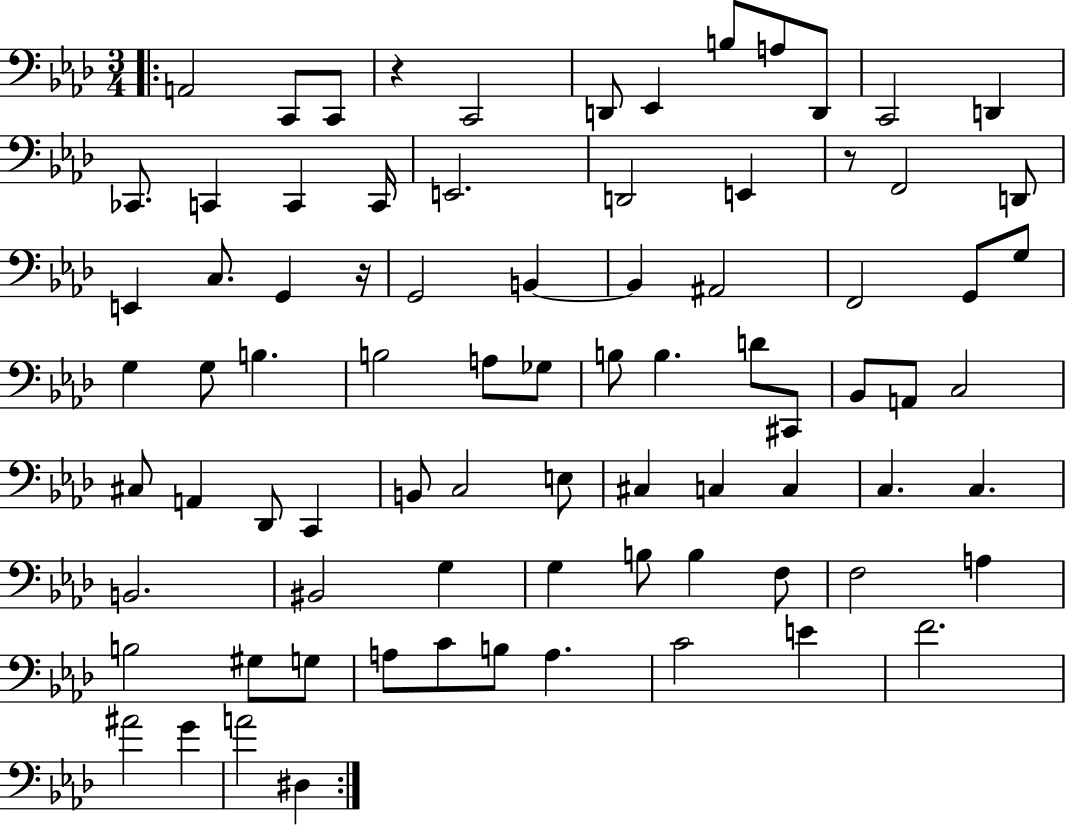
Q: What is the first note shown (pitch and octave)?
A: A2